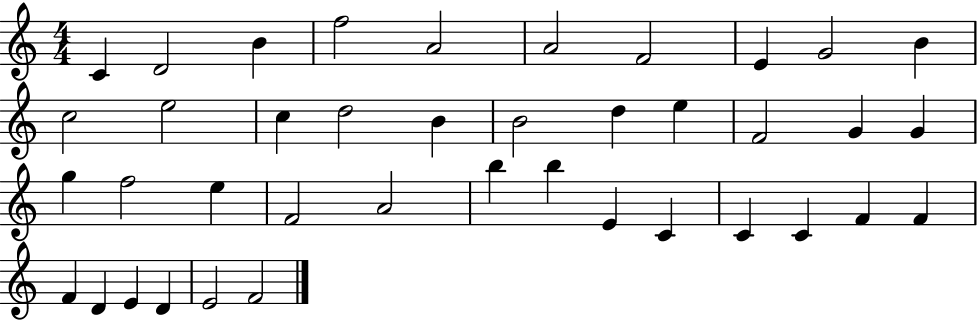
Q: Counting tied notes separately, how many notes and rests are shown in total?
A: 40